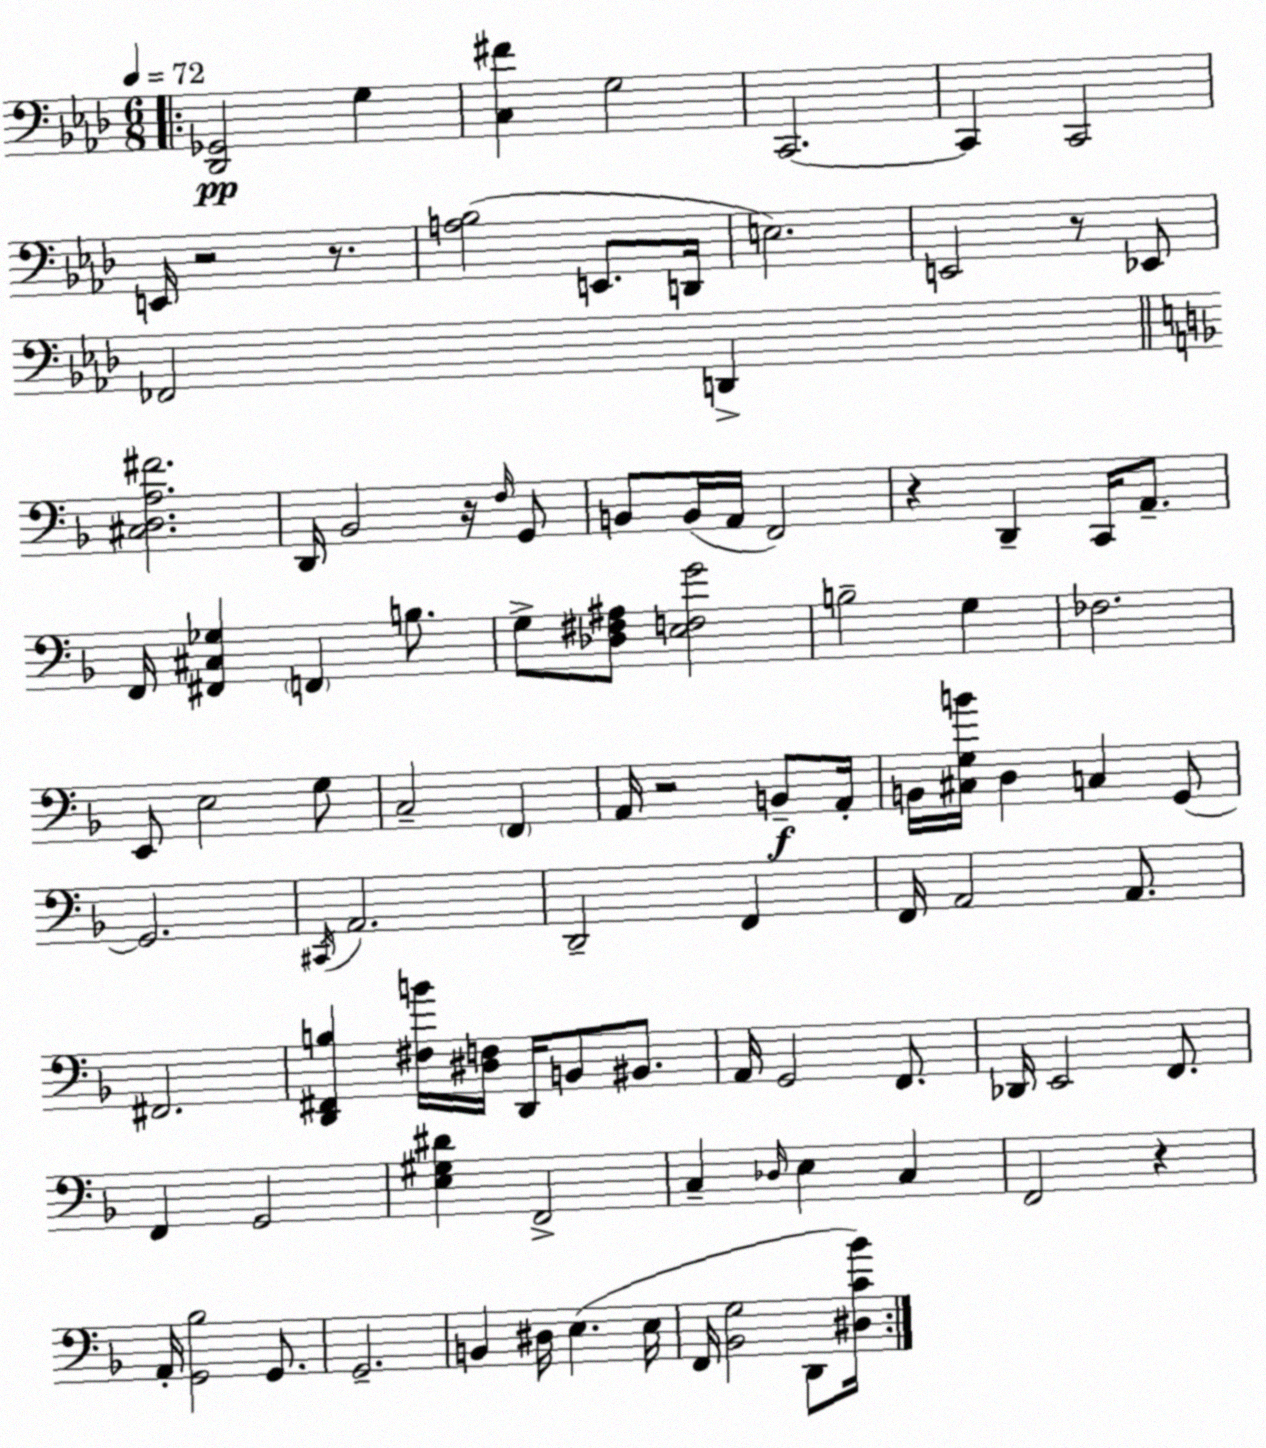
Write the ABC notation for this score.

X:1
T:
M:6/8
L:1/8
Q:1/4=72
K:Fm clef=bass
|: !pp![D,,_G,,]4 =G,2 | [C,^F]2 G,4 | C,,6- | C,,2 C,,4 |
=E,,/2 z4 z3/2 | ([=A,B,]4 =E,,3/2 =D,,/2 | =E,6) | =E,,4 z _E,, |
_F,,4 !accent!=D,,2 ||
K:F clef=bass
[^C,D,A,^F]6 | D,,/2 B,,4 z/2 {F,/2} G,, | =B,, (=B,,/2 A,,/2 F,,4) | z2 !tenuto!D,,2 C,,/2 !tenuto!A,,3/2 |
F,,/2 [^F,,^C,_G,]2 =F,,2 =B,3/2 | !accent!G, [_D,^F,^A,] [E,=F,G]4 | !tenuto!=B,4 G,2 | _F,6 |
E,, E,4 G, | !tenuto!C,4 F,,2 | A,,/2 z4 !f!!tenuto!=B,, .A,,/2 | =B,,/2 [^C,G,=B]/2 D,2 =C,2 G,,- |
G,,6 | {/^C,,/2} A,,6 | !tenuto!D,,4 F,,2 | F,,/2 A,,4 A,,3/2 |
^F,,6 | [D,,^F,,=B,]2 [^F,=B]/2 [^D,=F,]/2 =D,,/2 =B,, ^B,,3/2 | A,,/2 G,,4 F,,3/2 | _D,,/2 E,,4 F,,3/2 |
F,,2 G,,4 | [E,^G,^D]2 !accent!F,,4 | !tenuto!C,2 {_D,/2} E,2 C,2 | F,,4 z2 |
.A,,/2 [G,,B,]4 G,,3/2 | !tenuto!G,,6 | =B,,2 ^D,/2 (E,3 E,/2 | F,,/2 [B,,G,]4 D,, [^D,CB]/2) :|